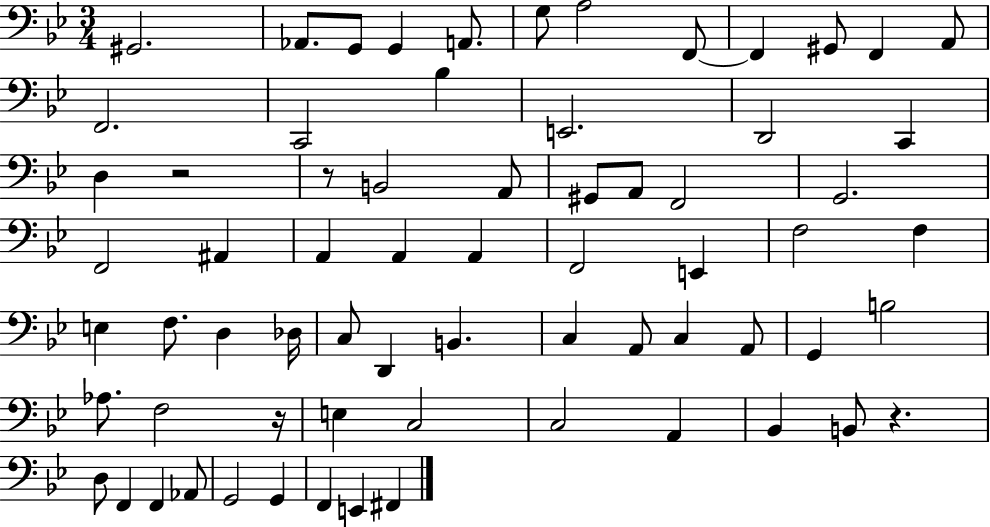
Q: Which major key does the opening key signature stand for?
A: Bb major